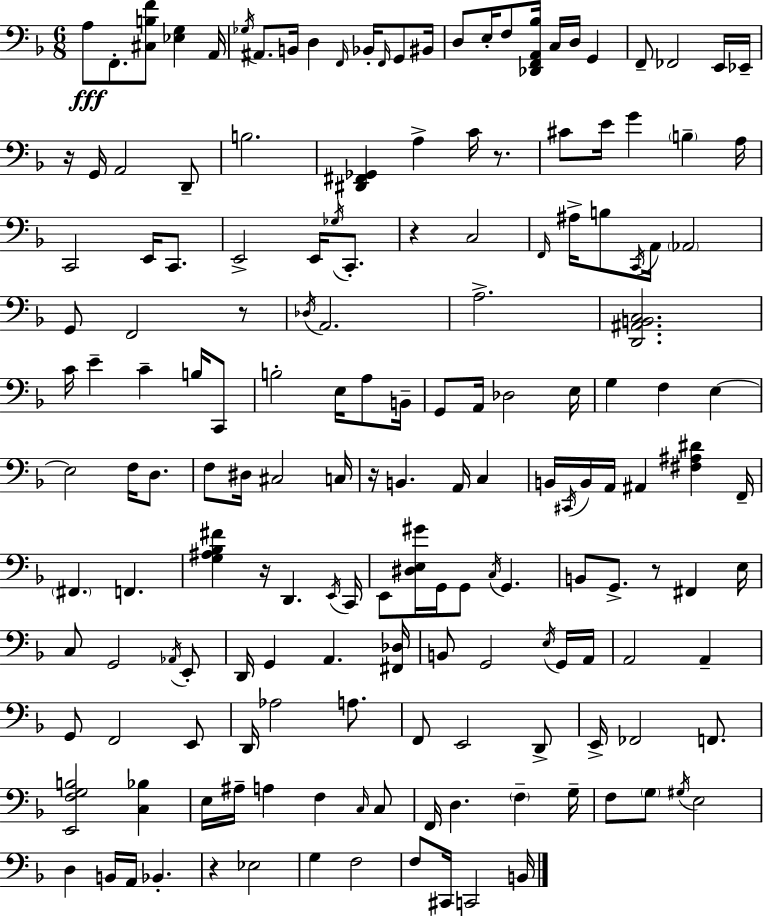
X:1
T:
M:6/8
L:1/8
K:Dm clef=bass
!fff!A, .F,,3/2 [^C,=B,F] [_E,G,]2 A,,/2 | {/_G,/2} ^A,,3/2 =B,,/2 D,2 {F,,/2} ._B,,/2 {F,,/2} =G,, ^B,,/2 | D, .E,/2 F, [_D,,F,,A,,B,]/2 C,/2 =D,/2 G,,2 | !tenuto!F,, _F,,4 E,,/2 !tenuto!_E,,/2 |
z/2 G,,/2 A,,4 !tenuto!D,, | =B,6 | [^D,,^F,,_G,,]2 !accent!A,2 C/2 z3/2 | ^C E/2 G2 !tenuto!=B,2 A,/2 |
C,,4 E,,/2 C,,3/2 | !accent!E,,4 E,,/2 {/_G,/2} .C,,3/2 | z2 C,4 | {F,,/2} !accent!^A,/2 =B, {/C,,/2} =A,,/2 _A,,4 |
G,, F,,4 z | {/_D,/2} A,,6 | !accent!A,6 | [D,,^A,,=B,,C,]6 |
C/2 !tenuto!E2 !tenuto!C2 =B,/2 C,, | .=B,4 E,/2 A, !tenuto!=B,,/2 | G,, A,,/2 _D,4 E,/2 | G,2 F,2 E,2- |
E,4 F,/2 D,3/2 | F, ^D,/2 ^C,4 =C,/2 | z/2 =B,,3 A,,/2 C,2 | =B,,/2 {/^C,,/2} =B,,/2 A,,/2 ^A,,2 [^F,^A,^D]2 !tenuto!=F,,/2 |
^F,,3 =F,,3 | [G,^A,B,^F]2 z/2 D,,3 {/E,,/2} C,,/2 | E,, [^D,E,^G]/2 =G,,/2 =G,, {/C,/2} =G,,3 | =B,, !accent!G,,3/2 z ^F,,2 E,/2 |
C, G,,4 {/_A,,/2} .E,, | D,,/2 G,,2 A,,3 [^F,,_D,]/2 | =B,, G,,4 {/E,/2} G,,/2 A,,/2 | A,,4 !tenuto!A,,2 |
G,, F,,4 E,, | D,,/2 _A,4 =A,3/2 | F,, E,,4 !accent!D,, | !accent!E,,/2 _F,,4 =F,,3/2 |
[E,,F,G,=B,]4 [C,_B,]2 | E,/2 !tenuto!^A,/2 =A,2 F,2 {C,/2} C, | F,,/2 D,3 !tenuto!F,2 !tenuto!G,/2 | F, G, {/^G,/2} E,4 |
D,2 =B,,/2 A,,/2 ._B,,3 | z2 _E,4 | G,2 F,4 | F, ^C,,/2 =C,,4 =B,,/2 |]